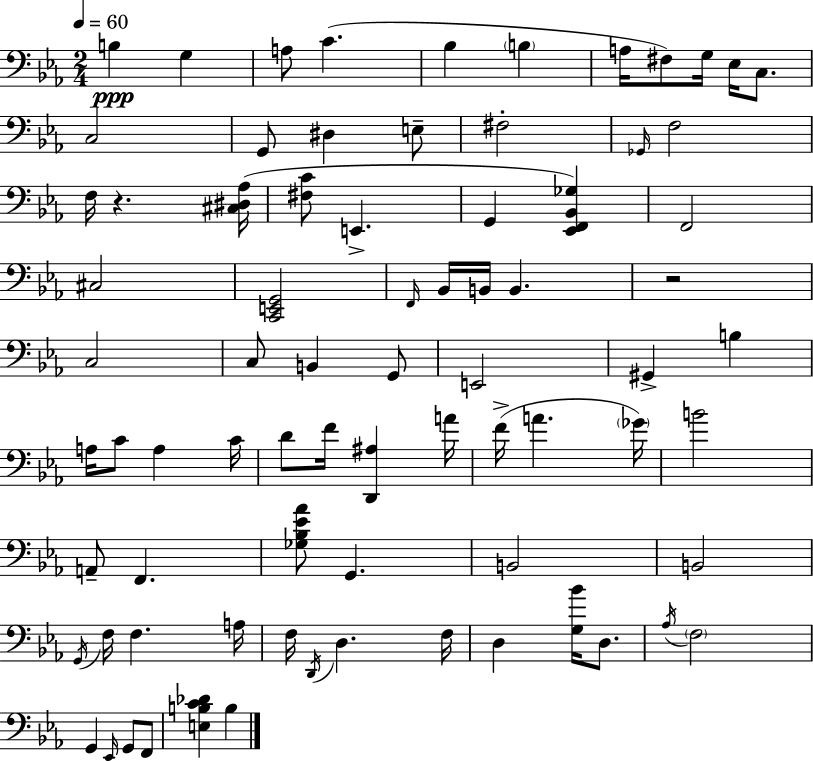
X:1
T:
M:2/4
L:1/8
Q:1/4=60
K:Eb clef=bass
!ppp!=B,2 G,2 | =A, (C3 | B,2 =B,2 | =A,/2 ^F,) G,/2 E,/2 C,3/2 |
C,4 | G,, ^D,2 !tenuto!=E, | .^F,4 | {_G,,/2} F,4 |
F,/2 z3 ([^C,^D,A,]/2 | [^F,C] !accent!=E,,3 | G,,2 [E,,F,,B,,_G,]2) | F,,4 |
^C,4 | [C,,=E,,G,,]4 | {F,,/2} B,,/2 =B,,/2 =B,,3 | z4 |
C,4 | C, =B,,2 G,, | =E,,4 | !accent!^G,,2 =B,2 |
=A,/2 C =A,2 C/2 | D F/2 [D,,^A,]2 =A/2 | (!accent!F/2 =A3 _G/2) | =B4 |
!tenuto!=A,, F,,3 | [_G,B,EA] =G,,3 | =B,,4 | =B,,4 |
{/G,,/2} F,/2 F,3 =A,/2 | F,/2 {/D,,/2} D,3 F,/2 | D,2 [G,B]/2 D,3/2 | {/A,/2} F,4 |
G,,2 {E,,/2} G,, F,, | [=E,=B,C_D]2 =B,2 |]